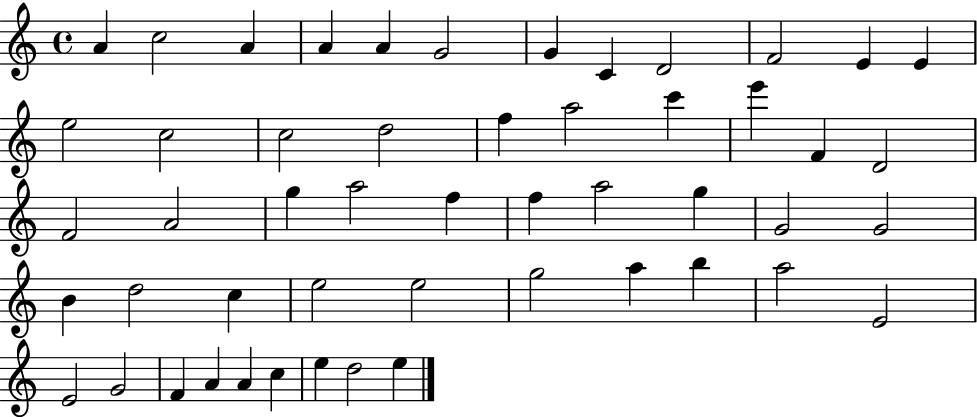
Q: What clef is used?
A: treble